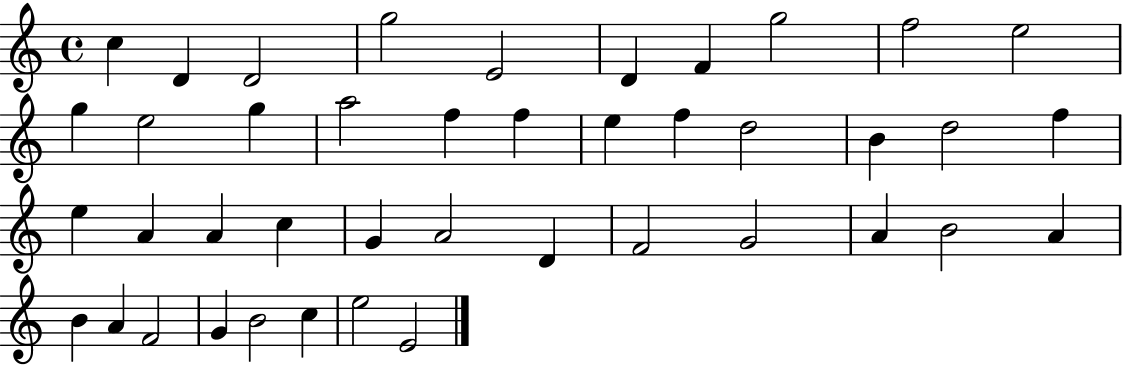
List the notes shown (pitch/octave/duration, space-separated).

C5/q D4/q D4/h G5/h E4/h D4/q F4/q G5/h F5/h E5/h G5/q E5/h G5/q A5/h F5/q F5/q E5/q F5/q D5/h B4/q D5/h F5/q E5/q A4/q A4/q C5/q G4/q A4/h D4/q F4/h G4/h A4/q B4/h A4/q B4/q A4/q F4/h G4/q B4/h C5/q E5/h E4/h